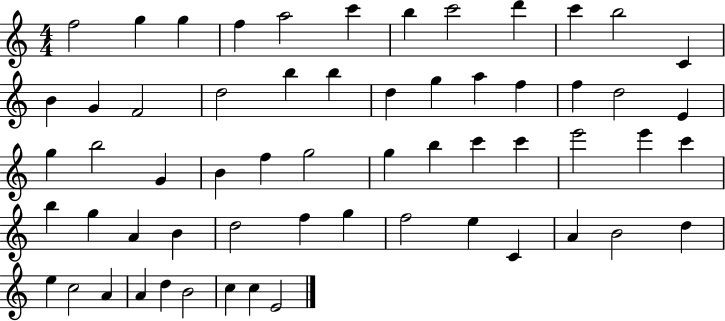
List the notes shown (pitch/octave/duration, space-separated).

F5/h G5/q G5/q F5/q A5/h C6/q B5/q C6/h D6/q C6/q B5/h C4/q B4/q G4/q F4/h D5/h B5/q B5/q D5/q G5/q A5/q F5/q F5/q D5/h E4/q G5/q B5/h G4/q B4/q F5/q G5/h G5/q B5/q C6/q C6/q E6/h E6/q C6/q B5/q G5/q A4/q B4/q D5/h F5/q G5/q F5/h E5/q C4/q A4/q B4/h D5/q E5/q C5/h A4/q A4/q D5/q B4/h C5/q C5/q E4/h